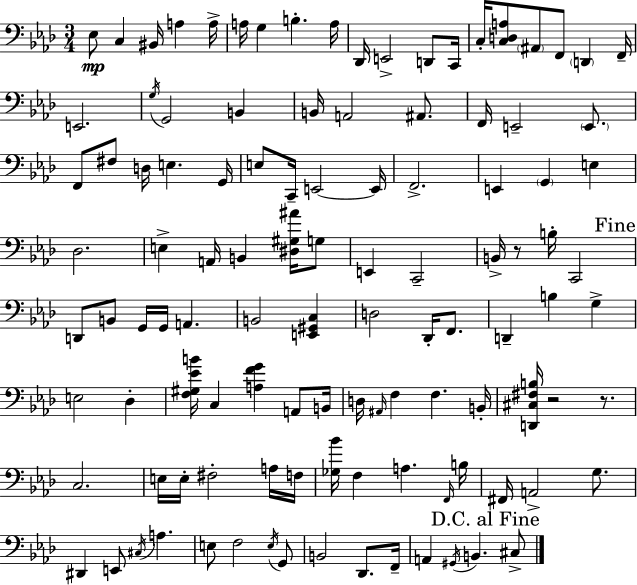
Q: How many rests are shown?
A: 3